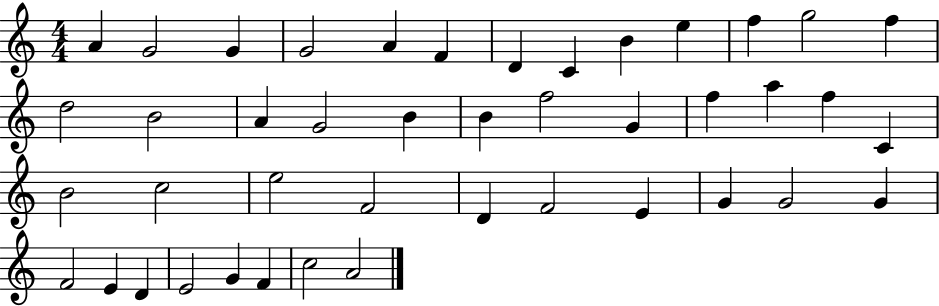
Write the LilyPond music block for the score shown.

{
  \clef treble
  \numericTimeSignature
  \time 4/4
  \key c \major
  a'4 g'2 g'4 | g'2 a'4 f'4 | d'4 c'4 b'4 e''4 | f''4 g''2 f''4 | \break d''2 b'2 | a'4 g'2 b'4 | b'4 f''2 g'4 | f''4 a''4 f''4 c'4 | \break b'2 c''2 | e''2 f'2 | d'4 f'2 e'4 | g'4 g'2 g'4 | \break f'2 e'4 d'4 | e'2 g'4 f'4 | c''2 a'2 | \bar "|."
}